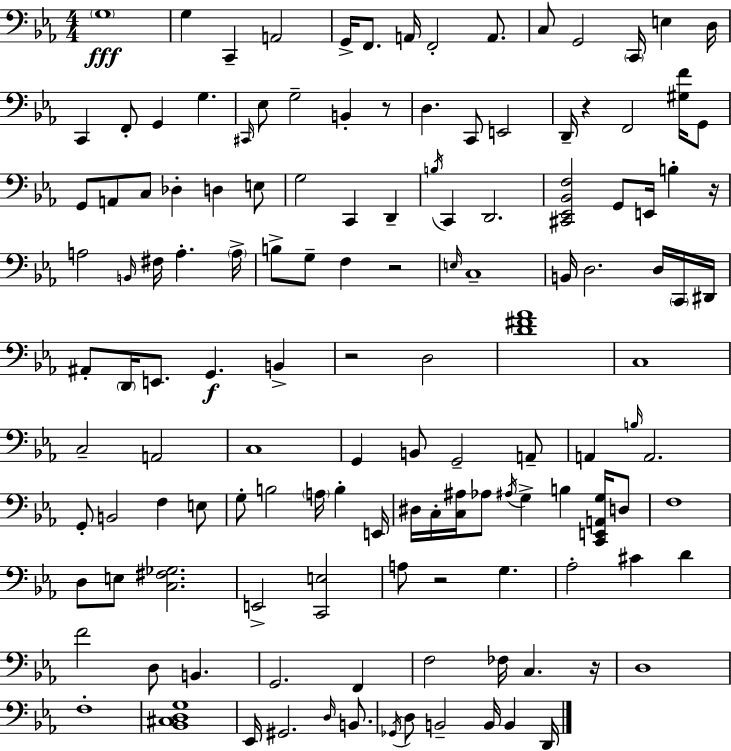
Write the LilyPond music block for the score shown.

{
  \clef bass
  \numericTimeSignature
  \time 4/4
  \key ees \major
  \parenthesize g1\fff | g4 c,4-- a,2 | g,16-> f,8. a,16 f,2-. a,8. | c8 g,2 \parenthesize c,16 e4 d16 | \break c,4 f,8-. g,4 g4. | \grace { cis,16 } ees8 g2-- b,4-. r8 | d4. c,8 e,2 | d,16-- r4 f,2 <gis f'>16 g,8 | \break g,8 a,8 c8 des4-. d4 e8 | g2 c,4 d,4-- | \acciaccatura { b16 } c,4 d,2. | <cis, ees, bes, f>2 g,8 e,16 b4-. r16 | \break a2 \grace { b,16 } fis16 a4.-. \parenthesize a16-> | b8-> g8-- f4 r2 | \grace { e16 } c1-- | b,16 d2. d16 \parenthesize c,16 dis,16 | \break ais,8-. \parenthesize d,16 e,8. g,4.\f b,4-> | r2 d2 | <d' fis' aes'>1 | c1 | \break c2-- a,2 | c1 | g,4 b,8 g,2-- a,8-- | a,4 \grace { b16 } a,2. | \break g,8-. b,2 f4 e8 | g8-. b2 \parenthesize a16 b4-. e,16 | dis16 c16-. <c ais>16 aes8 \acciaccatura { ais16 } g4-> b4 <c, e, a, g>16 d8 | f1 | \break d8 e8 <c fis ges>2. | e,2-> <c, e>2 | a8 r2 g4. | aes2-. cis'4 d'4 | \break f'2 d8 b,4. | g,2. f,4 | f2 fes16 c4. r16 | d1 | \break f1-. | <bes, cis d g>1 | ees,16 gis,2. \grace { d16 } b,8. | \acciaccatura { ges,16 } d8 b,2-- b,16 b,4 d,16 | \break \bar "|."
}